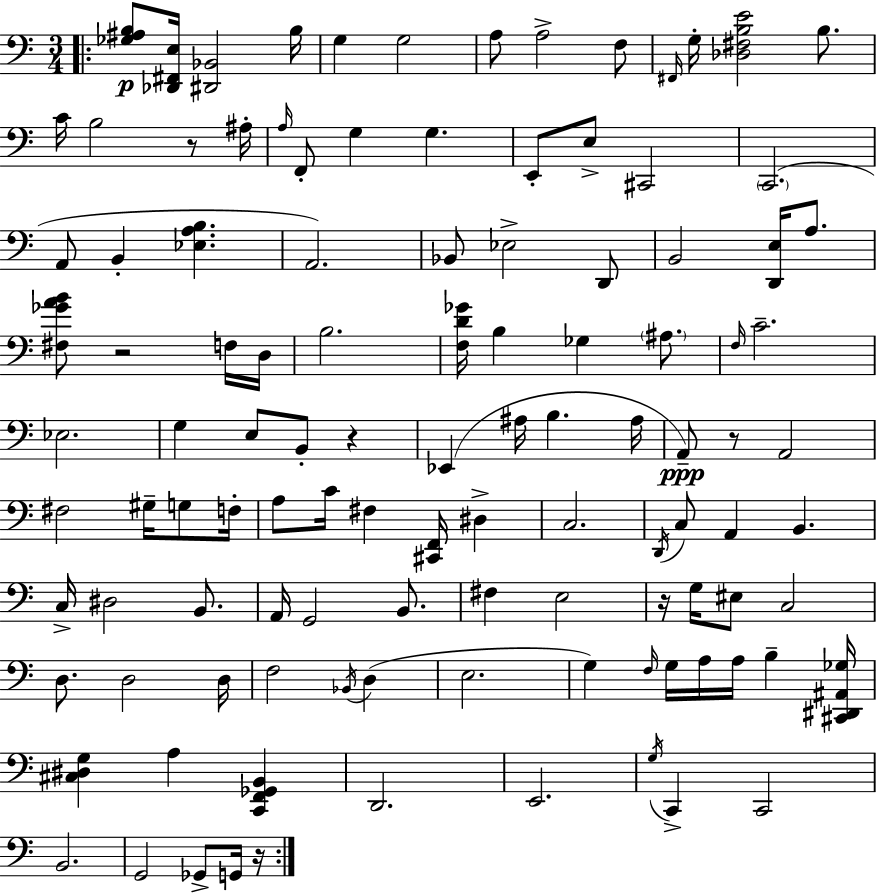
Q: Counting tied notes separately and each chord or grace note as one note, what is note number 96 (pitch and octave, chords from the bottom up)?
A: [C2,F2,Gb2,B2]